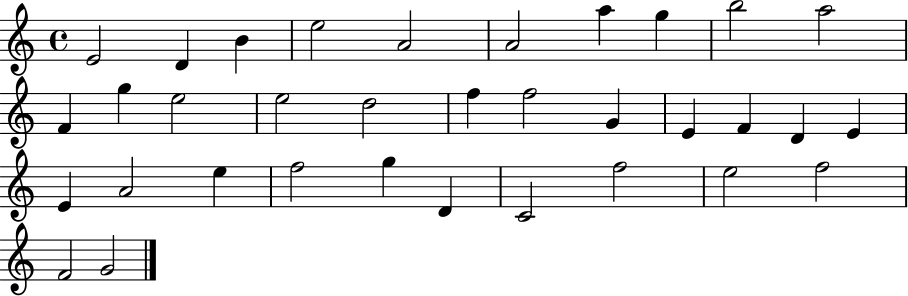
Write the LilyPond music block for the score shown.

{
  \clef treble
  \time 4/4
  \defaultTimeSignature
  \key c \major
  e'2 d'4 b'4 | e''2 a'2 | a'2 a''4 g''4 | b''2 a''2 | \break f'4 g''4 e''2 | e''2 d''2 | f''4 f''2 g'4 | e'4 f'4 d'4 e'4 | \break e'4 a'2 e''4 | f''2 g''4 d'4 | c'2 f''2 | e''2 f''2 | \break f'2 g'2 | \bar "|."
}